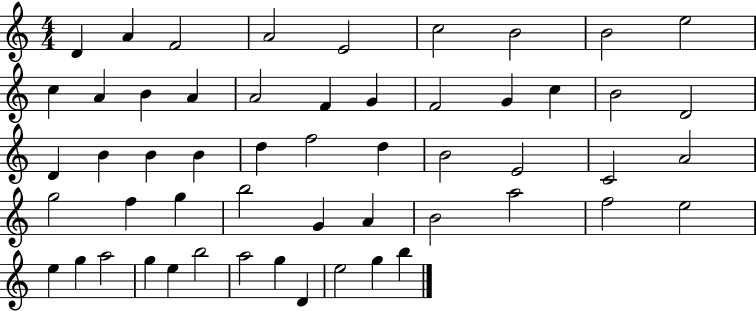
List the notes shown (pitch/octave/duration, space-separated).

D4/q A4/q F4/h A4/h E4/h C5/h B4/h B4/h E5/h C5/q A4/q B4/q A4/q A4/h F4/q G4/q F4/h G4/q C5/q B4/h D4/h D4/q B4/q B4/q B4/q D5/q F5/h D5/q B4/h E4/h C4/h A4/h G5/h F5/q G5/q B5/h G4/q A4/q B4/h A5/h F5/h E5/h E5/q G5/q A5/h G5/q E5/q B5/h A5/h G5/q D4/q E5/h G5/q B5/q